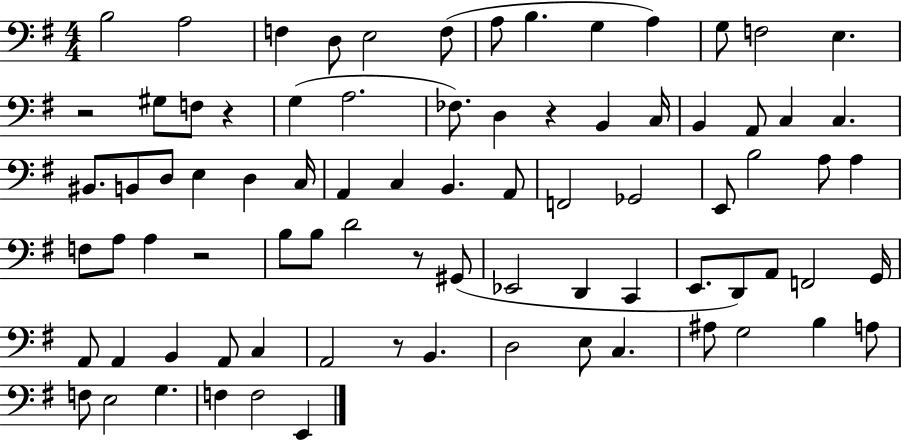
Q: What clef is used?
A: bass